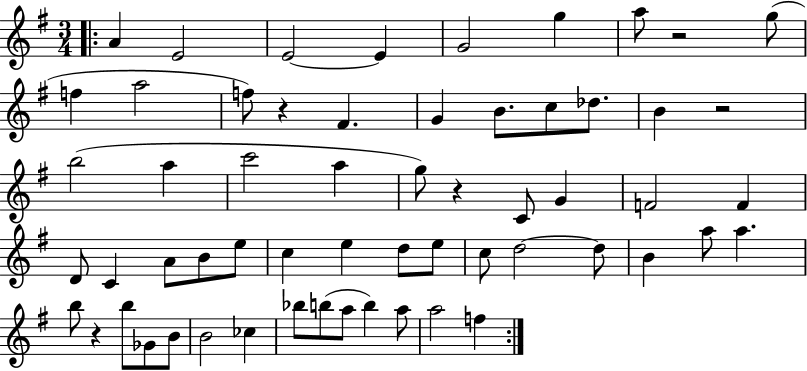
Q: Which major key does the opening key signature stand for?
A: G major